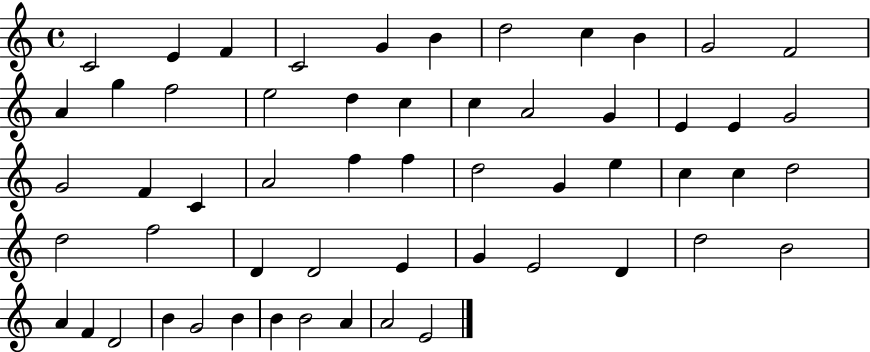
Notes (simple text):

C4/h E4/q F4/q C4/h G4/q B4/q D5/h C5/q B4/q G4/h F4/h A4/q G5/q F5/h E5/h D5/q C5/q C5/q A4/h G4/q E4/q E4/q G4/h G4/h F4/q C4/q A4/h F5/q F5/q D5/h G4/q E5/q C5/q C5/q D5/h D5/h F5/h D4/q D4/h E4/q G4/q E4/h D4/q D5/h B4/h A4/q F4/q D4/h B4/q G4/h B4/q B4/q B4/h A4/q A4/h E4/h